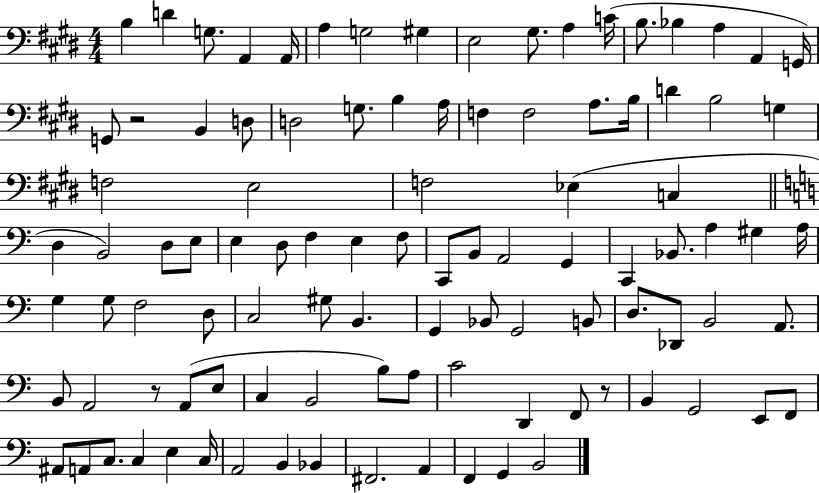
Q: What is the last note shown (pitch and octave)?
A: B2